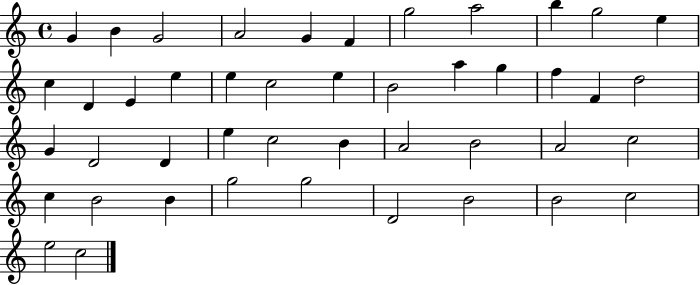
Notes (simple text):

G4/q B4/q G4/h A4/h G4/q F4/q G5/h A5/h B5/q G5/h E5/q C5/q D4/q E4/q E5/q E5/q C5/h E5/q B4/h A5/q G5/q F5/q F4/q D5/h G4/q D4/h D4/q E5/q C5/h B4/q A4/h B4/h A4/h C5/h C5/q B4/h B4/q G5/h G5/h D4/h B4/h B4/h C5/h E5/h C5/h